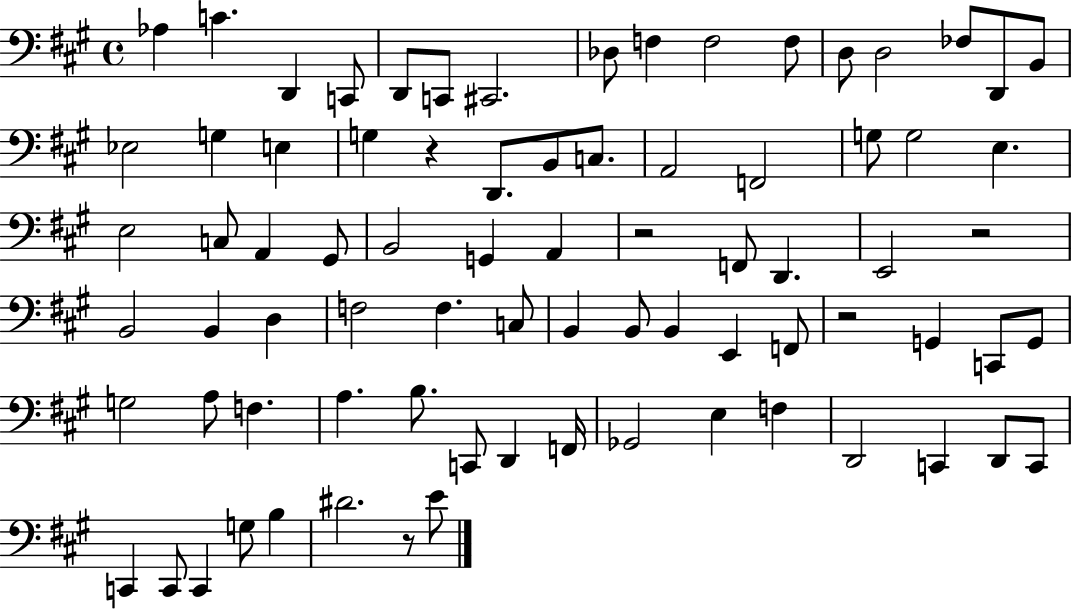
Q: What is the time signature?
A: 4/4